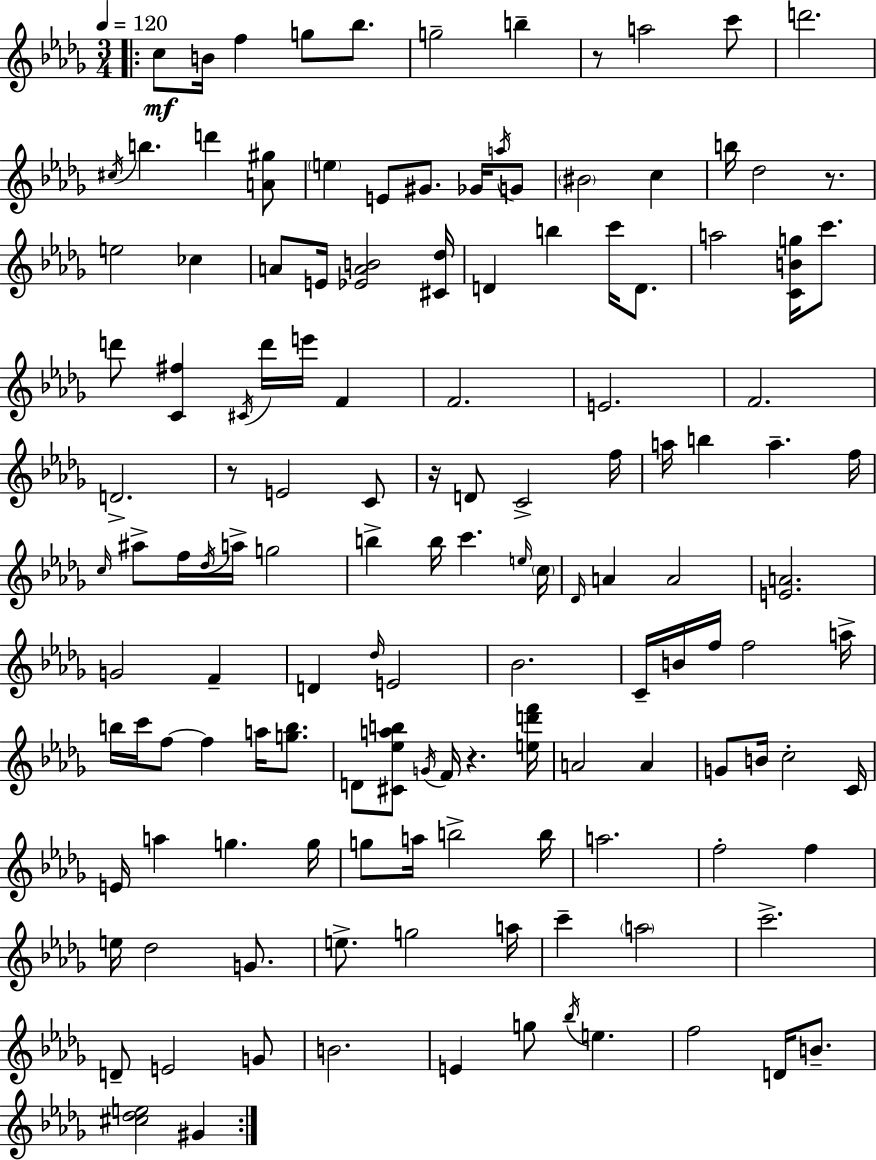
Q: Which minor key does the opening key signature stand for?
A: Bb minor